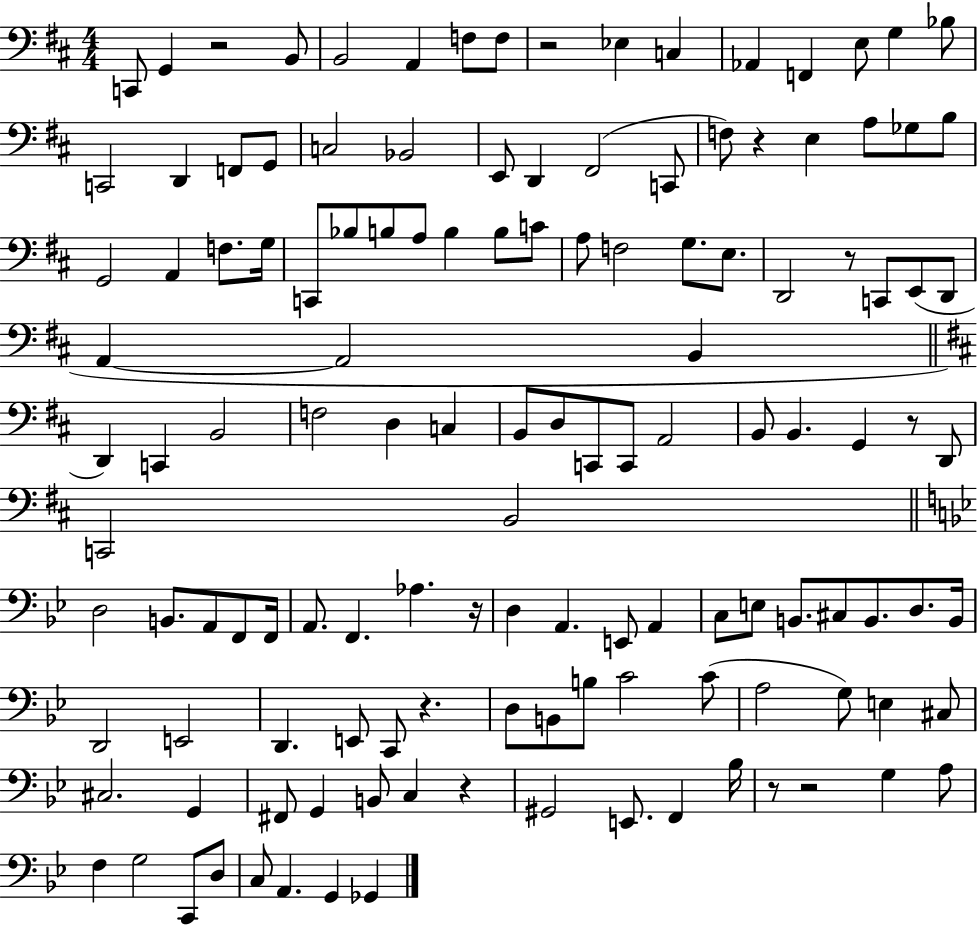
C2/e G2/q R/h B2/e B2/h A2/q F3/e F3/e R/h Eb3/q C3/q Ab2/q F2/q E3/e G3/q Bb3/e C2/h D2/q F2/e G2/e C3/h Bb2/h E2/e D2/q F#2/h C2/e F3/e R/q E3/q A3/e Gb3/e B3/e G2/h A2/q F3/e. G3/s C2/e Bb3/e B3/e A3/e B3/q B3/e C4/e A3/e F3/h G3/e. E3/e. D2/h R/e C2/e E2/e D2/e A2/q A2/h B2/q D2/q C2/q B2/h F3/h D3/q C3/q B2/e D3/e C2/e C2/e A2/h B2/e B2/q. G2/q R/e D2/e C2/h B2/h D3/h B2/e. A2/e F2/e F2/s A2/e. F2/q. Ab3/q. R/s D3/q A2/q. E2/e A2/q C3/e E3/e B2/e. C#3/e B2/e. D3/e. B2/s D2/h E2/h D2/q. E2/e C2/e R/q. D3/e B2/e B3/e C4/h C4/e A3/h G3/e E3/q C#3/e C#3/h. G2/q F#2/e G2/q B2/e C3/q R/q G#2/h E2/e. F2/q Bb3/s R/e R/h G3/q A3/e F3/q G3/h C2/e D3/e C3/e A2/q. G2/q Gb2/q